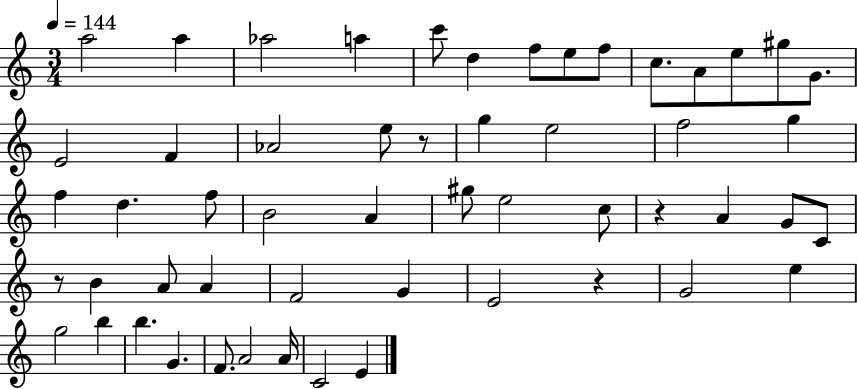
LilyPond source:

{
  \clef treble
  \numericTimeSignature
  \time 3/4
  \key c \major
  \tempo 4 = 144
  a''2 a''4 | aes''2 a''4 | c'''8 d''4 f''8 e''8 f''8 | c''8. a'8 e''8 gis''8 g'8. | \break e'2 f'4 | aes'2 e''8 r8 | g''4 e''2 | f''2 g''4 | \break f''4 d''4. f''8 | b'2 a'4 | gis''8 e''2 c''8 | r4 a'4 g'8 c'8 | \break r8 b'4 a'8 a'4 | f'2 g'4 | e'2 r4 | g'2 e''4 | \break g''2 b''4 | b''4. g'4. | f'8. a'2 a'16 | c'2 e'4 | \break \bar "|."
}